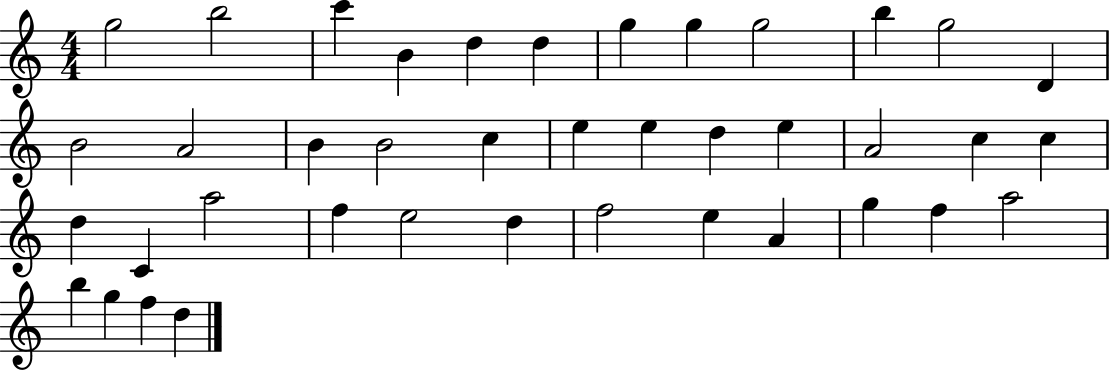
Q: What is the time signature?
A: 4/4